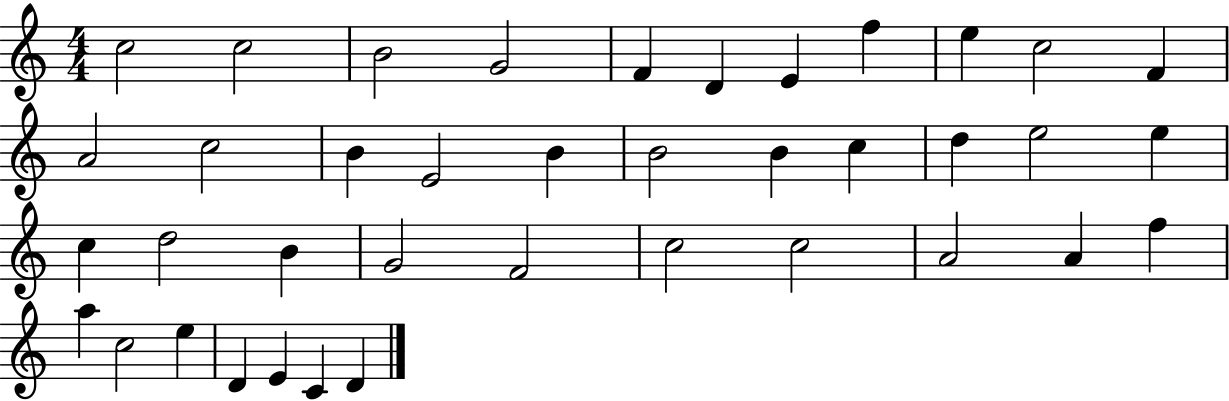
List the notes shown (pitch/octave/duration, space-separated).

C5/h C5/h B4/h G4/h F4/q D4/q E4/q F5/q E5/q C5/h F4/q A4/h C5/h B4/q E4/h B4/q B4/h B4/q C5/q D5/q E5/h E5/q C5/q D5/h B4/q G4/h F4/h C5/h C5/h A4/h A4/q F5/q A5/q C5/h E5/q D4/q E4/q C4/q D4/q